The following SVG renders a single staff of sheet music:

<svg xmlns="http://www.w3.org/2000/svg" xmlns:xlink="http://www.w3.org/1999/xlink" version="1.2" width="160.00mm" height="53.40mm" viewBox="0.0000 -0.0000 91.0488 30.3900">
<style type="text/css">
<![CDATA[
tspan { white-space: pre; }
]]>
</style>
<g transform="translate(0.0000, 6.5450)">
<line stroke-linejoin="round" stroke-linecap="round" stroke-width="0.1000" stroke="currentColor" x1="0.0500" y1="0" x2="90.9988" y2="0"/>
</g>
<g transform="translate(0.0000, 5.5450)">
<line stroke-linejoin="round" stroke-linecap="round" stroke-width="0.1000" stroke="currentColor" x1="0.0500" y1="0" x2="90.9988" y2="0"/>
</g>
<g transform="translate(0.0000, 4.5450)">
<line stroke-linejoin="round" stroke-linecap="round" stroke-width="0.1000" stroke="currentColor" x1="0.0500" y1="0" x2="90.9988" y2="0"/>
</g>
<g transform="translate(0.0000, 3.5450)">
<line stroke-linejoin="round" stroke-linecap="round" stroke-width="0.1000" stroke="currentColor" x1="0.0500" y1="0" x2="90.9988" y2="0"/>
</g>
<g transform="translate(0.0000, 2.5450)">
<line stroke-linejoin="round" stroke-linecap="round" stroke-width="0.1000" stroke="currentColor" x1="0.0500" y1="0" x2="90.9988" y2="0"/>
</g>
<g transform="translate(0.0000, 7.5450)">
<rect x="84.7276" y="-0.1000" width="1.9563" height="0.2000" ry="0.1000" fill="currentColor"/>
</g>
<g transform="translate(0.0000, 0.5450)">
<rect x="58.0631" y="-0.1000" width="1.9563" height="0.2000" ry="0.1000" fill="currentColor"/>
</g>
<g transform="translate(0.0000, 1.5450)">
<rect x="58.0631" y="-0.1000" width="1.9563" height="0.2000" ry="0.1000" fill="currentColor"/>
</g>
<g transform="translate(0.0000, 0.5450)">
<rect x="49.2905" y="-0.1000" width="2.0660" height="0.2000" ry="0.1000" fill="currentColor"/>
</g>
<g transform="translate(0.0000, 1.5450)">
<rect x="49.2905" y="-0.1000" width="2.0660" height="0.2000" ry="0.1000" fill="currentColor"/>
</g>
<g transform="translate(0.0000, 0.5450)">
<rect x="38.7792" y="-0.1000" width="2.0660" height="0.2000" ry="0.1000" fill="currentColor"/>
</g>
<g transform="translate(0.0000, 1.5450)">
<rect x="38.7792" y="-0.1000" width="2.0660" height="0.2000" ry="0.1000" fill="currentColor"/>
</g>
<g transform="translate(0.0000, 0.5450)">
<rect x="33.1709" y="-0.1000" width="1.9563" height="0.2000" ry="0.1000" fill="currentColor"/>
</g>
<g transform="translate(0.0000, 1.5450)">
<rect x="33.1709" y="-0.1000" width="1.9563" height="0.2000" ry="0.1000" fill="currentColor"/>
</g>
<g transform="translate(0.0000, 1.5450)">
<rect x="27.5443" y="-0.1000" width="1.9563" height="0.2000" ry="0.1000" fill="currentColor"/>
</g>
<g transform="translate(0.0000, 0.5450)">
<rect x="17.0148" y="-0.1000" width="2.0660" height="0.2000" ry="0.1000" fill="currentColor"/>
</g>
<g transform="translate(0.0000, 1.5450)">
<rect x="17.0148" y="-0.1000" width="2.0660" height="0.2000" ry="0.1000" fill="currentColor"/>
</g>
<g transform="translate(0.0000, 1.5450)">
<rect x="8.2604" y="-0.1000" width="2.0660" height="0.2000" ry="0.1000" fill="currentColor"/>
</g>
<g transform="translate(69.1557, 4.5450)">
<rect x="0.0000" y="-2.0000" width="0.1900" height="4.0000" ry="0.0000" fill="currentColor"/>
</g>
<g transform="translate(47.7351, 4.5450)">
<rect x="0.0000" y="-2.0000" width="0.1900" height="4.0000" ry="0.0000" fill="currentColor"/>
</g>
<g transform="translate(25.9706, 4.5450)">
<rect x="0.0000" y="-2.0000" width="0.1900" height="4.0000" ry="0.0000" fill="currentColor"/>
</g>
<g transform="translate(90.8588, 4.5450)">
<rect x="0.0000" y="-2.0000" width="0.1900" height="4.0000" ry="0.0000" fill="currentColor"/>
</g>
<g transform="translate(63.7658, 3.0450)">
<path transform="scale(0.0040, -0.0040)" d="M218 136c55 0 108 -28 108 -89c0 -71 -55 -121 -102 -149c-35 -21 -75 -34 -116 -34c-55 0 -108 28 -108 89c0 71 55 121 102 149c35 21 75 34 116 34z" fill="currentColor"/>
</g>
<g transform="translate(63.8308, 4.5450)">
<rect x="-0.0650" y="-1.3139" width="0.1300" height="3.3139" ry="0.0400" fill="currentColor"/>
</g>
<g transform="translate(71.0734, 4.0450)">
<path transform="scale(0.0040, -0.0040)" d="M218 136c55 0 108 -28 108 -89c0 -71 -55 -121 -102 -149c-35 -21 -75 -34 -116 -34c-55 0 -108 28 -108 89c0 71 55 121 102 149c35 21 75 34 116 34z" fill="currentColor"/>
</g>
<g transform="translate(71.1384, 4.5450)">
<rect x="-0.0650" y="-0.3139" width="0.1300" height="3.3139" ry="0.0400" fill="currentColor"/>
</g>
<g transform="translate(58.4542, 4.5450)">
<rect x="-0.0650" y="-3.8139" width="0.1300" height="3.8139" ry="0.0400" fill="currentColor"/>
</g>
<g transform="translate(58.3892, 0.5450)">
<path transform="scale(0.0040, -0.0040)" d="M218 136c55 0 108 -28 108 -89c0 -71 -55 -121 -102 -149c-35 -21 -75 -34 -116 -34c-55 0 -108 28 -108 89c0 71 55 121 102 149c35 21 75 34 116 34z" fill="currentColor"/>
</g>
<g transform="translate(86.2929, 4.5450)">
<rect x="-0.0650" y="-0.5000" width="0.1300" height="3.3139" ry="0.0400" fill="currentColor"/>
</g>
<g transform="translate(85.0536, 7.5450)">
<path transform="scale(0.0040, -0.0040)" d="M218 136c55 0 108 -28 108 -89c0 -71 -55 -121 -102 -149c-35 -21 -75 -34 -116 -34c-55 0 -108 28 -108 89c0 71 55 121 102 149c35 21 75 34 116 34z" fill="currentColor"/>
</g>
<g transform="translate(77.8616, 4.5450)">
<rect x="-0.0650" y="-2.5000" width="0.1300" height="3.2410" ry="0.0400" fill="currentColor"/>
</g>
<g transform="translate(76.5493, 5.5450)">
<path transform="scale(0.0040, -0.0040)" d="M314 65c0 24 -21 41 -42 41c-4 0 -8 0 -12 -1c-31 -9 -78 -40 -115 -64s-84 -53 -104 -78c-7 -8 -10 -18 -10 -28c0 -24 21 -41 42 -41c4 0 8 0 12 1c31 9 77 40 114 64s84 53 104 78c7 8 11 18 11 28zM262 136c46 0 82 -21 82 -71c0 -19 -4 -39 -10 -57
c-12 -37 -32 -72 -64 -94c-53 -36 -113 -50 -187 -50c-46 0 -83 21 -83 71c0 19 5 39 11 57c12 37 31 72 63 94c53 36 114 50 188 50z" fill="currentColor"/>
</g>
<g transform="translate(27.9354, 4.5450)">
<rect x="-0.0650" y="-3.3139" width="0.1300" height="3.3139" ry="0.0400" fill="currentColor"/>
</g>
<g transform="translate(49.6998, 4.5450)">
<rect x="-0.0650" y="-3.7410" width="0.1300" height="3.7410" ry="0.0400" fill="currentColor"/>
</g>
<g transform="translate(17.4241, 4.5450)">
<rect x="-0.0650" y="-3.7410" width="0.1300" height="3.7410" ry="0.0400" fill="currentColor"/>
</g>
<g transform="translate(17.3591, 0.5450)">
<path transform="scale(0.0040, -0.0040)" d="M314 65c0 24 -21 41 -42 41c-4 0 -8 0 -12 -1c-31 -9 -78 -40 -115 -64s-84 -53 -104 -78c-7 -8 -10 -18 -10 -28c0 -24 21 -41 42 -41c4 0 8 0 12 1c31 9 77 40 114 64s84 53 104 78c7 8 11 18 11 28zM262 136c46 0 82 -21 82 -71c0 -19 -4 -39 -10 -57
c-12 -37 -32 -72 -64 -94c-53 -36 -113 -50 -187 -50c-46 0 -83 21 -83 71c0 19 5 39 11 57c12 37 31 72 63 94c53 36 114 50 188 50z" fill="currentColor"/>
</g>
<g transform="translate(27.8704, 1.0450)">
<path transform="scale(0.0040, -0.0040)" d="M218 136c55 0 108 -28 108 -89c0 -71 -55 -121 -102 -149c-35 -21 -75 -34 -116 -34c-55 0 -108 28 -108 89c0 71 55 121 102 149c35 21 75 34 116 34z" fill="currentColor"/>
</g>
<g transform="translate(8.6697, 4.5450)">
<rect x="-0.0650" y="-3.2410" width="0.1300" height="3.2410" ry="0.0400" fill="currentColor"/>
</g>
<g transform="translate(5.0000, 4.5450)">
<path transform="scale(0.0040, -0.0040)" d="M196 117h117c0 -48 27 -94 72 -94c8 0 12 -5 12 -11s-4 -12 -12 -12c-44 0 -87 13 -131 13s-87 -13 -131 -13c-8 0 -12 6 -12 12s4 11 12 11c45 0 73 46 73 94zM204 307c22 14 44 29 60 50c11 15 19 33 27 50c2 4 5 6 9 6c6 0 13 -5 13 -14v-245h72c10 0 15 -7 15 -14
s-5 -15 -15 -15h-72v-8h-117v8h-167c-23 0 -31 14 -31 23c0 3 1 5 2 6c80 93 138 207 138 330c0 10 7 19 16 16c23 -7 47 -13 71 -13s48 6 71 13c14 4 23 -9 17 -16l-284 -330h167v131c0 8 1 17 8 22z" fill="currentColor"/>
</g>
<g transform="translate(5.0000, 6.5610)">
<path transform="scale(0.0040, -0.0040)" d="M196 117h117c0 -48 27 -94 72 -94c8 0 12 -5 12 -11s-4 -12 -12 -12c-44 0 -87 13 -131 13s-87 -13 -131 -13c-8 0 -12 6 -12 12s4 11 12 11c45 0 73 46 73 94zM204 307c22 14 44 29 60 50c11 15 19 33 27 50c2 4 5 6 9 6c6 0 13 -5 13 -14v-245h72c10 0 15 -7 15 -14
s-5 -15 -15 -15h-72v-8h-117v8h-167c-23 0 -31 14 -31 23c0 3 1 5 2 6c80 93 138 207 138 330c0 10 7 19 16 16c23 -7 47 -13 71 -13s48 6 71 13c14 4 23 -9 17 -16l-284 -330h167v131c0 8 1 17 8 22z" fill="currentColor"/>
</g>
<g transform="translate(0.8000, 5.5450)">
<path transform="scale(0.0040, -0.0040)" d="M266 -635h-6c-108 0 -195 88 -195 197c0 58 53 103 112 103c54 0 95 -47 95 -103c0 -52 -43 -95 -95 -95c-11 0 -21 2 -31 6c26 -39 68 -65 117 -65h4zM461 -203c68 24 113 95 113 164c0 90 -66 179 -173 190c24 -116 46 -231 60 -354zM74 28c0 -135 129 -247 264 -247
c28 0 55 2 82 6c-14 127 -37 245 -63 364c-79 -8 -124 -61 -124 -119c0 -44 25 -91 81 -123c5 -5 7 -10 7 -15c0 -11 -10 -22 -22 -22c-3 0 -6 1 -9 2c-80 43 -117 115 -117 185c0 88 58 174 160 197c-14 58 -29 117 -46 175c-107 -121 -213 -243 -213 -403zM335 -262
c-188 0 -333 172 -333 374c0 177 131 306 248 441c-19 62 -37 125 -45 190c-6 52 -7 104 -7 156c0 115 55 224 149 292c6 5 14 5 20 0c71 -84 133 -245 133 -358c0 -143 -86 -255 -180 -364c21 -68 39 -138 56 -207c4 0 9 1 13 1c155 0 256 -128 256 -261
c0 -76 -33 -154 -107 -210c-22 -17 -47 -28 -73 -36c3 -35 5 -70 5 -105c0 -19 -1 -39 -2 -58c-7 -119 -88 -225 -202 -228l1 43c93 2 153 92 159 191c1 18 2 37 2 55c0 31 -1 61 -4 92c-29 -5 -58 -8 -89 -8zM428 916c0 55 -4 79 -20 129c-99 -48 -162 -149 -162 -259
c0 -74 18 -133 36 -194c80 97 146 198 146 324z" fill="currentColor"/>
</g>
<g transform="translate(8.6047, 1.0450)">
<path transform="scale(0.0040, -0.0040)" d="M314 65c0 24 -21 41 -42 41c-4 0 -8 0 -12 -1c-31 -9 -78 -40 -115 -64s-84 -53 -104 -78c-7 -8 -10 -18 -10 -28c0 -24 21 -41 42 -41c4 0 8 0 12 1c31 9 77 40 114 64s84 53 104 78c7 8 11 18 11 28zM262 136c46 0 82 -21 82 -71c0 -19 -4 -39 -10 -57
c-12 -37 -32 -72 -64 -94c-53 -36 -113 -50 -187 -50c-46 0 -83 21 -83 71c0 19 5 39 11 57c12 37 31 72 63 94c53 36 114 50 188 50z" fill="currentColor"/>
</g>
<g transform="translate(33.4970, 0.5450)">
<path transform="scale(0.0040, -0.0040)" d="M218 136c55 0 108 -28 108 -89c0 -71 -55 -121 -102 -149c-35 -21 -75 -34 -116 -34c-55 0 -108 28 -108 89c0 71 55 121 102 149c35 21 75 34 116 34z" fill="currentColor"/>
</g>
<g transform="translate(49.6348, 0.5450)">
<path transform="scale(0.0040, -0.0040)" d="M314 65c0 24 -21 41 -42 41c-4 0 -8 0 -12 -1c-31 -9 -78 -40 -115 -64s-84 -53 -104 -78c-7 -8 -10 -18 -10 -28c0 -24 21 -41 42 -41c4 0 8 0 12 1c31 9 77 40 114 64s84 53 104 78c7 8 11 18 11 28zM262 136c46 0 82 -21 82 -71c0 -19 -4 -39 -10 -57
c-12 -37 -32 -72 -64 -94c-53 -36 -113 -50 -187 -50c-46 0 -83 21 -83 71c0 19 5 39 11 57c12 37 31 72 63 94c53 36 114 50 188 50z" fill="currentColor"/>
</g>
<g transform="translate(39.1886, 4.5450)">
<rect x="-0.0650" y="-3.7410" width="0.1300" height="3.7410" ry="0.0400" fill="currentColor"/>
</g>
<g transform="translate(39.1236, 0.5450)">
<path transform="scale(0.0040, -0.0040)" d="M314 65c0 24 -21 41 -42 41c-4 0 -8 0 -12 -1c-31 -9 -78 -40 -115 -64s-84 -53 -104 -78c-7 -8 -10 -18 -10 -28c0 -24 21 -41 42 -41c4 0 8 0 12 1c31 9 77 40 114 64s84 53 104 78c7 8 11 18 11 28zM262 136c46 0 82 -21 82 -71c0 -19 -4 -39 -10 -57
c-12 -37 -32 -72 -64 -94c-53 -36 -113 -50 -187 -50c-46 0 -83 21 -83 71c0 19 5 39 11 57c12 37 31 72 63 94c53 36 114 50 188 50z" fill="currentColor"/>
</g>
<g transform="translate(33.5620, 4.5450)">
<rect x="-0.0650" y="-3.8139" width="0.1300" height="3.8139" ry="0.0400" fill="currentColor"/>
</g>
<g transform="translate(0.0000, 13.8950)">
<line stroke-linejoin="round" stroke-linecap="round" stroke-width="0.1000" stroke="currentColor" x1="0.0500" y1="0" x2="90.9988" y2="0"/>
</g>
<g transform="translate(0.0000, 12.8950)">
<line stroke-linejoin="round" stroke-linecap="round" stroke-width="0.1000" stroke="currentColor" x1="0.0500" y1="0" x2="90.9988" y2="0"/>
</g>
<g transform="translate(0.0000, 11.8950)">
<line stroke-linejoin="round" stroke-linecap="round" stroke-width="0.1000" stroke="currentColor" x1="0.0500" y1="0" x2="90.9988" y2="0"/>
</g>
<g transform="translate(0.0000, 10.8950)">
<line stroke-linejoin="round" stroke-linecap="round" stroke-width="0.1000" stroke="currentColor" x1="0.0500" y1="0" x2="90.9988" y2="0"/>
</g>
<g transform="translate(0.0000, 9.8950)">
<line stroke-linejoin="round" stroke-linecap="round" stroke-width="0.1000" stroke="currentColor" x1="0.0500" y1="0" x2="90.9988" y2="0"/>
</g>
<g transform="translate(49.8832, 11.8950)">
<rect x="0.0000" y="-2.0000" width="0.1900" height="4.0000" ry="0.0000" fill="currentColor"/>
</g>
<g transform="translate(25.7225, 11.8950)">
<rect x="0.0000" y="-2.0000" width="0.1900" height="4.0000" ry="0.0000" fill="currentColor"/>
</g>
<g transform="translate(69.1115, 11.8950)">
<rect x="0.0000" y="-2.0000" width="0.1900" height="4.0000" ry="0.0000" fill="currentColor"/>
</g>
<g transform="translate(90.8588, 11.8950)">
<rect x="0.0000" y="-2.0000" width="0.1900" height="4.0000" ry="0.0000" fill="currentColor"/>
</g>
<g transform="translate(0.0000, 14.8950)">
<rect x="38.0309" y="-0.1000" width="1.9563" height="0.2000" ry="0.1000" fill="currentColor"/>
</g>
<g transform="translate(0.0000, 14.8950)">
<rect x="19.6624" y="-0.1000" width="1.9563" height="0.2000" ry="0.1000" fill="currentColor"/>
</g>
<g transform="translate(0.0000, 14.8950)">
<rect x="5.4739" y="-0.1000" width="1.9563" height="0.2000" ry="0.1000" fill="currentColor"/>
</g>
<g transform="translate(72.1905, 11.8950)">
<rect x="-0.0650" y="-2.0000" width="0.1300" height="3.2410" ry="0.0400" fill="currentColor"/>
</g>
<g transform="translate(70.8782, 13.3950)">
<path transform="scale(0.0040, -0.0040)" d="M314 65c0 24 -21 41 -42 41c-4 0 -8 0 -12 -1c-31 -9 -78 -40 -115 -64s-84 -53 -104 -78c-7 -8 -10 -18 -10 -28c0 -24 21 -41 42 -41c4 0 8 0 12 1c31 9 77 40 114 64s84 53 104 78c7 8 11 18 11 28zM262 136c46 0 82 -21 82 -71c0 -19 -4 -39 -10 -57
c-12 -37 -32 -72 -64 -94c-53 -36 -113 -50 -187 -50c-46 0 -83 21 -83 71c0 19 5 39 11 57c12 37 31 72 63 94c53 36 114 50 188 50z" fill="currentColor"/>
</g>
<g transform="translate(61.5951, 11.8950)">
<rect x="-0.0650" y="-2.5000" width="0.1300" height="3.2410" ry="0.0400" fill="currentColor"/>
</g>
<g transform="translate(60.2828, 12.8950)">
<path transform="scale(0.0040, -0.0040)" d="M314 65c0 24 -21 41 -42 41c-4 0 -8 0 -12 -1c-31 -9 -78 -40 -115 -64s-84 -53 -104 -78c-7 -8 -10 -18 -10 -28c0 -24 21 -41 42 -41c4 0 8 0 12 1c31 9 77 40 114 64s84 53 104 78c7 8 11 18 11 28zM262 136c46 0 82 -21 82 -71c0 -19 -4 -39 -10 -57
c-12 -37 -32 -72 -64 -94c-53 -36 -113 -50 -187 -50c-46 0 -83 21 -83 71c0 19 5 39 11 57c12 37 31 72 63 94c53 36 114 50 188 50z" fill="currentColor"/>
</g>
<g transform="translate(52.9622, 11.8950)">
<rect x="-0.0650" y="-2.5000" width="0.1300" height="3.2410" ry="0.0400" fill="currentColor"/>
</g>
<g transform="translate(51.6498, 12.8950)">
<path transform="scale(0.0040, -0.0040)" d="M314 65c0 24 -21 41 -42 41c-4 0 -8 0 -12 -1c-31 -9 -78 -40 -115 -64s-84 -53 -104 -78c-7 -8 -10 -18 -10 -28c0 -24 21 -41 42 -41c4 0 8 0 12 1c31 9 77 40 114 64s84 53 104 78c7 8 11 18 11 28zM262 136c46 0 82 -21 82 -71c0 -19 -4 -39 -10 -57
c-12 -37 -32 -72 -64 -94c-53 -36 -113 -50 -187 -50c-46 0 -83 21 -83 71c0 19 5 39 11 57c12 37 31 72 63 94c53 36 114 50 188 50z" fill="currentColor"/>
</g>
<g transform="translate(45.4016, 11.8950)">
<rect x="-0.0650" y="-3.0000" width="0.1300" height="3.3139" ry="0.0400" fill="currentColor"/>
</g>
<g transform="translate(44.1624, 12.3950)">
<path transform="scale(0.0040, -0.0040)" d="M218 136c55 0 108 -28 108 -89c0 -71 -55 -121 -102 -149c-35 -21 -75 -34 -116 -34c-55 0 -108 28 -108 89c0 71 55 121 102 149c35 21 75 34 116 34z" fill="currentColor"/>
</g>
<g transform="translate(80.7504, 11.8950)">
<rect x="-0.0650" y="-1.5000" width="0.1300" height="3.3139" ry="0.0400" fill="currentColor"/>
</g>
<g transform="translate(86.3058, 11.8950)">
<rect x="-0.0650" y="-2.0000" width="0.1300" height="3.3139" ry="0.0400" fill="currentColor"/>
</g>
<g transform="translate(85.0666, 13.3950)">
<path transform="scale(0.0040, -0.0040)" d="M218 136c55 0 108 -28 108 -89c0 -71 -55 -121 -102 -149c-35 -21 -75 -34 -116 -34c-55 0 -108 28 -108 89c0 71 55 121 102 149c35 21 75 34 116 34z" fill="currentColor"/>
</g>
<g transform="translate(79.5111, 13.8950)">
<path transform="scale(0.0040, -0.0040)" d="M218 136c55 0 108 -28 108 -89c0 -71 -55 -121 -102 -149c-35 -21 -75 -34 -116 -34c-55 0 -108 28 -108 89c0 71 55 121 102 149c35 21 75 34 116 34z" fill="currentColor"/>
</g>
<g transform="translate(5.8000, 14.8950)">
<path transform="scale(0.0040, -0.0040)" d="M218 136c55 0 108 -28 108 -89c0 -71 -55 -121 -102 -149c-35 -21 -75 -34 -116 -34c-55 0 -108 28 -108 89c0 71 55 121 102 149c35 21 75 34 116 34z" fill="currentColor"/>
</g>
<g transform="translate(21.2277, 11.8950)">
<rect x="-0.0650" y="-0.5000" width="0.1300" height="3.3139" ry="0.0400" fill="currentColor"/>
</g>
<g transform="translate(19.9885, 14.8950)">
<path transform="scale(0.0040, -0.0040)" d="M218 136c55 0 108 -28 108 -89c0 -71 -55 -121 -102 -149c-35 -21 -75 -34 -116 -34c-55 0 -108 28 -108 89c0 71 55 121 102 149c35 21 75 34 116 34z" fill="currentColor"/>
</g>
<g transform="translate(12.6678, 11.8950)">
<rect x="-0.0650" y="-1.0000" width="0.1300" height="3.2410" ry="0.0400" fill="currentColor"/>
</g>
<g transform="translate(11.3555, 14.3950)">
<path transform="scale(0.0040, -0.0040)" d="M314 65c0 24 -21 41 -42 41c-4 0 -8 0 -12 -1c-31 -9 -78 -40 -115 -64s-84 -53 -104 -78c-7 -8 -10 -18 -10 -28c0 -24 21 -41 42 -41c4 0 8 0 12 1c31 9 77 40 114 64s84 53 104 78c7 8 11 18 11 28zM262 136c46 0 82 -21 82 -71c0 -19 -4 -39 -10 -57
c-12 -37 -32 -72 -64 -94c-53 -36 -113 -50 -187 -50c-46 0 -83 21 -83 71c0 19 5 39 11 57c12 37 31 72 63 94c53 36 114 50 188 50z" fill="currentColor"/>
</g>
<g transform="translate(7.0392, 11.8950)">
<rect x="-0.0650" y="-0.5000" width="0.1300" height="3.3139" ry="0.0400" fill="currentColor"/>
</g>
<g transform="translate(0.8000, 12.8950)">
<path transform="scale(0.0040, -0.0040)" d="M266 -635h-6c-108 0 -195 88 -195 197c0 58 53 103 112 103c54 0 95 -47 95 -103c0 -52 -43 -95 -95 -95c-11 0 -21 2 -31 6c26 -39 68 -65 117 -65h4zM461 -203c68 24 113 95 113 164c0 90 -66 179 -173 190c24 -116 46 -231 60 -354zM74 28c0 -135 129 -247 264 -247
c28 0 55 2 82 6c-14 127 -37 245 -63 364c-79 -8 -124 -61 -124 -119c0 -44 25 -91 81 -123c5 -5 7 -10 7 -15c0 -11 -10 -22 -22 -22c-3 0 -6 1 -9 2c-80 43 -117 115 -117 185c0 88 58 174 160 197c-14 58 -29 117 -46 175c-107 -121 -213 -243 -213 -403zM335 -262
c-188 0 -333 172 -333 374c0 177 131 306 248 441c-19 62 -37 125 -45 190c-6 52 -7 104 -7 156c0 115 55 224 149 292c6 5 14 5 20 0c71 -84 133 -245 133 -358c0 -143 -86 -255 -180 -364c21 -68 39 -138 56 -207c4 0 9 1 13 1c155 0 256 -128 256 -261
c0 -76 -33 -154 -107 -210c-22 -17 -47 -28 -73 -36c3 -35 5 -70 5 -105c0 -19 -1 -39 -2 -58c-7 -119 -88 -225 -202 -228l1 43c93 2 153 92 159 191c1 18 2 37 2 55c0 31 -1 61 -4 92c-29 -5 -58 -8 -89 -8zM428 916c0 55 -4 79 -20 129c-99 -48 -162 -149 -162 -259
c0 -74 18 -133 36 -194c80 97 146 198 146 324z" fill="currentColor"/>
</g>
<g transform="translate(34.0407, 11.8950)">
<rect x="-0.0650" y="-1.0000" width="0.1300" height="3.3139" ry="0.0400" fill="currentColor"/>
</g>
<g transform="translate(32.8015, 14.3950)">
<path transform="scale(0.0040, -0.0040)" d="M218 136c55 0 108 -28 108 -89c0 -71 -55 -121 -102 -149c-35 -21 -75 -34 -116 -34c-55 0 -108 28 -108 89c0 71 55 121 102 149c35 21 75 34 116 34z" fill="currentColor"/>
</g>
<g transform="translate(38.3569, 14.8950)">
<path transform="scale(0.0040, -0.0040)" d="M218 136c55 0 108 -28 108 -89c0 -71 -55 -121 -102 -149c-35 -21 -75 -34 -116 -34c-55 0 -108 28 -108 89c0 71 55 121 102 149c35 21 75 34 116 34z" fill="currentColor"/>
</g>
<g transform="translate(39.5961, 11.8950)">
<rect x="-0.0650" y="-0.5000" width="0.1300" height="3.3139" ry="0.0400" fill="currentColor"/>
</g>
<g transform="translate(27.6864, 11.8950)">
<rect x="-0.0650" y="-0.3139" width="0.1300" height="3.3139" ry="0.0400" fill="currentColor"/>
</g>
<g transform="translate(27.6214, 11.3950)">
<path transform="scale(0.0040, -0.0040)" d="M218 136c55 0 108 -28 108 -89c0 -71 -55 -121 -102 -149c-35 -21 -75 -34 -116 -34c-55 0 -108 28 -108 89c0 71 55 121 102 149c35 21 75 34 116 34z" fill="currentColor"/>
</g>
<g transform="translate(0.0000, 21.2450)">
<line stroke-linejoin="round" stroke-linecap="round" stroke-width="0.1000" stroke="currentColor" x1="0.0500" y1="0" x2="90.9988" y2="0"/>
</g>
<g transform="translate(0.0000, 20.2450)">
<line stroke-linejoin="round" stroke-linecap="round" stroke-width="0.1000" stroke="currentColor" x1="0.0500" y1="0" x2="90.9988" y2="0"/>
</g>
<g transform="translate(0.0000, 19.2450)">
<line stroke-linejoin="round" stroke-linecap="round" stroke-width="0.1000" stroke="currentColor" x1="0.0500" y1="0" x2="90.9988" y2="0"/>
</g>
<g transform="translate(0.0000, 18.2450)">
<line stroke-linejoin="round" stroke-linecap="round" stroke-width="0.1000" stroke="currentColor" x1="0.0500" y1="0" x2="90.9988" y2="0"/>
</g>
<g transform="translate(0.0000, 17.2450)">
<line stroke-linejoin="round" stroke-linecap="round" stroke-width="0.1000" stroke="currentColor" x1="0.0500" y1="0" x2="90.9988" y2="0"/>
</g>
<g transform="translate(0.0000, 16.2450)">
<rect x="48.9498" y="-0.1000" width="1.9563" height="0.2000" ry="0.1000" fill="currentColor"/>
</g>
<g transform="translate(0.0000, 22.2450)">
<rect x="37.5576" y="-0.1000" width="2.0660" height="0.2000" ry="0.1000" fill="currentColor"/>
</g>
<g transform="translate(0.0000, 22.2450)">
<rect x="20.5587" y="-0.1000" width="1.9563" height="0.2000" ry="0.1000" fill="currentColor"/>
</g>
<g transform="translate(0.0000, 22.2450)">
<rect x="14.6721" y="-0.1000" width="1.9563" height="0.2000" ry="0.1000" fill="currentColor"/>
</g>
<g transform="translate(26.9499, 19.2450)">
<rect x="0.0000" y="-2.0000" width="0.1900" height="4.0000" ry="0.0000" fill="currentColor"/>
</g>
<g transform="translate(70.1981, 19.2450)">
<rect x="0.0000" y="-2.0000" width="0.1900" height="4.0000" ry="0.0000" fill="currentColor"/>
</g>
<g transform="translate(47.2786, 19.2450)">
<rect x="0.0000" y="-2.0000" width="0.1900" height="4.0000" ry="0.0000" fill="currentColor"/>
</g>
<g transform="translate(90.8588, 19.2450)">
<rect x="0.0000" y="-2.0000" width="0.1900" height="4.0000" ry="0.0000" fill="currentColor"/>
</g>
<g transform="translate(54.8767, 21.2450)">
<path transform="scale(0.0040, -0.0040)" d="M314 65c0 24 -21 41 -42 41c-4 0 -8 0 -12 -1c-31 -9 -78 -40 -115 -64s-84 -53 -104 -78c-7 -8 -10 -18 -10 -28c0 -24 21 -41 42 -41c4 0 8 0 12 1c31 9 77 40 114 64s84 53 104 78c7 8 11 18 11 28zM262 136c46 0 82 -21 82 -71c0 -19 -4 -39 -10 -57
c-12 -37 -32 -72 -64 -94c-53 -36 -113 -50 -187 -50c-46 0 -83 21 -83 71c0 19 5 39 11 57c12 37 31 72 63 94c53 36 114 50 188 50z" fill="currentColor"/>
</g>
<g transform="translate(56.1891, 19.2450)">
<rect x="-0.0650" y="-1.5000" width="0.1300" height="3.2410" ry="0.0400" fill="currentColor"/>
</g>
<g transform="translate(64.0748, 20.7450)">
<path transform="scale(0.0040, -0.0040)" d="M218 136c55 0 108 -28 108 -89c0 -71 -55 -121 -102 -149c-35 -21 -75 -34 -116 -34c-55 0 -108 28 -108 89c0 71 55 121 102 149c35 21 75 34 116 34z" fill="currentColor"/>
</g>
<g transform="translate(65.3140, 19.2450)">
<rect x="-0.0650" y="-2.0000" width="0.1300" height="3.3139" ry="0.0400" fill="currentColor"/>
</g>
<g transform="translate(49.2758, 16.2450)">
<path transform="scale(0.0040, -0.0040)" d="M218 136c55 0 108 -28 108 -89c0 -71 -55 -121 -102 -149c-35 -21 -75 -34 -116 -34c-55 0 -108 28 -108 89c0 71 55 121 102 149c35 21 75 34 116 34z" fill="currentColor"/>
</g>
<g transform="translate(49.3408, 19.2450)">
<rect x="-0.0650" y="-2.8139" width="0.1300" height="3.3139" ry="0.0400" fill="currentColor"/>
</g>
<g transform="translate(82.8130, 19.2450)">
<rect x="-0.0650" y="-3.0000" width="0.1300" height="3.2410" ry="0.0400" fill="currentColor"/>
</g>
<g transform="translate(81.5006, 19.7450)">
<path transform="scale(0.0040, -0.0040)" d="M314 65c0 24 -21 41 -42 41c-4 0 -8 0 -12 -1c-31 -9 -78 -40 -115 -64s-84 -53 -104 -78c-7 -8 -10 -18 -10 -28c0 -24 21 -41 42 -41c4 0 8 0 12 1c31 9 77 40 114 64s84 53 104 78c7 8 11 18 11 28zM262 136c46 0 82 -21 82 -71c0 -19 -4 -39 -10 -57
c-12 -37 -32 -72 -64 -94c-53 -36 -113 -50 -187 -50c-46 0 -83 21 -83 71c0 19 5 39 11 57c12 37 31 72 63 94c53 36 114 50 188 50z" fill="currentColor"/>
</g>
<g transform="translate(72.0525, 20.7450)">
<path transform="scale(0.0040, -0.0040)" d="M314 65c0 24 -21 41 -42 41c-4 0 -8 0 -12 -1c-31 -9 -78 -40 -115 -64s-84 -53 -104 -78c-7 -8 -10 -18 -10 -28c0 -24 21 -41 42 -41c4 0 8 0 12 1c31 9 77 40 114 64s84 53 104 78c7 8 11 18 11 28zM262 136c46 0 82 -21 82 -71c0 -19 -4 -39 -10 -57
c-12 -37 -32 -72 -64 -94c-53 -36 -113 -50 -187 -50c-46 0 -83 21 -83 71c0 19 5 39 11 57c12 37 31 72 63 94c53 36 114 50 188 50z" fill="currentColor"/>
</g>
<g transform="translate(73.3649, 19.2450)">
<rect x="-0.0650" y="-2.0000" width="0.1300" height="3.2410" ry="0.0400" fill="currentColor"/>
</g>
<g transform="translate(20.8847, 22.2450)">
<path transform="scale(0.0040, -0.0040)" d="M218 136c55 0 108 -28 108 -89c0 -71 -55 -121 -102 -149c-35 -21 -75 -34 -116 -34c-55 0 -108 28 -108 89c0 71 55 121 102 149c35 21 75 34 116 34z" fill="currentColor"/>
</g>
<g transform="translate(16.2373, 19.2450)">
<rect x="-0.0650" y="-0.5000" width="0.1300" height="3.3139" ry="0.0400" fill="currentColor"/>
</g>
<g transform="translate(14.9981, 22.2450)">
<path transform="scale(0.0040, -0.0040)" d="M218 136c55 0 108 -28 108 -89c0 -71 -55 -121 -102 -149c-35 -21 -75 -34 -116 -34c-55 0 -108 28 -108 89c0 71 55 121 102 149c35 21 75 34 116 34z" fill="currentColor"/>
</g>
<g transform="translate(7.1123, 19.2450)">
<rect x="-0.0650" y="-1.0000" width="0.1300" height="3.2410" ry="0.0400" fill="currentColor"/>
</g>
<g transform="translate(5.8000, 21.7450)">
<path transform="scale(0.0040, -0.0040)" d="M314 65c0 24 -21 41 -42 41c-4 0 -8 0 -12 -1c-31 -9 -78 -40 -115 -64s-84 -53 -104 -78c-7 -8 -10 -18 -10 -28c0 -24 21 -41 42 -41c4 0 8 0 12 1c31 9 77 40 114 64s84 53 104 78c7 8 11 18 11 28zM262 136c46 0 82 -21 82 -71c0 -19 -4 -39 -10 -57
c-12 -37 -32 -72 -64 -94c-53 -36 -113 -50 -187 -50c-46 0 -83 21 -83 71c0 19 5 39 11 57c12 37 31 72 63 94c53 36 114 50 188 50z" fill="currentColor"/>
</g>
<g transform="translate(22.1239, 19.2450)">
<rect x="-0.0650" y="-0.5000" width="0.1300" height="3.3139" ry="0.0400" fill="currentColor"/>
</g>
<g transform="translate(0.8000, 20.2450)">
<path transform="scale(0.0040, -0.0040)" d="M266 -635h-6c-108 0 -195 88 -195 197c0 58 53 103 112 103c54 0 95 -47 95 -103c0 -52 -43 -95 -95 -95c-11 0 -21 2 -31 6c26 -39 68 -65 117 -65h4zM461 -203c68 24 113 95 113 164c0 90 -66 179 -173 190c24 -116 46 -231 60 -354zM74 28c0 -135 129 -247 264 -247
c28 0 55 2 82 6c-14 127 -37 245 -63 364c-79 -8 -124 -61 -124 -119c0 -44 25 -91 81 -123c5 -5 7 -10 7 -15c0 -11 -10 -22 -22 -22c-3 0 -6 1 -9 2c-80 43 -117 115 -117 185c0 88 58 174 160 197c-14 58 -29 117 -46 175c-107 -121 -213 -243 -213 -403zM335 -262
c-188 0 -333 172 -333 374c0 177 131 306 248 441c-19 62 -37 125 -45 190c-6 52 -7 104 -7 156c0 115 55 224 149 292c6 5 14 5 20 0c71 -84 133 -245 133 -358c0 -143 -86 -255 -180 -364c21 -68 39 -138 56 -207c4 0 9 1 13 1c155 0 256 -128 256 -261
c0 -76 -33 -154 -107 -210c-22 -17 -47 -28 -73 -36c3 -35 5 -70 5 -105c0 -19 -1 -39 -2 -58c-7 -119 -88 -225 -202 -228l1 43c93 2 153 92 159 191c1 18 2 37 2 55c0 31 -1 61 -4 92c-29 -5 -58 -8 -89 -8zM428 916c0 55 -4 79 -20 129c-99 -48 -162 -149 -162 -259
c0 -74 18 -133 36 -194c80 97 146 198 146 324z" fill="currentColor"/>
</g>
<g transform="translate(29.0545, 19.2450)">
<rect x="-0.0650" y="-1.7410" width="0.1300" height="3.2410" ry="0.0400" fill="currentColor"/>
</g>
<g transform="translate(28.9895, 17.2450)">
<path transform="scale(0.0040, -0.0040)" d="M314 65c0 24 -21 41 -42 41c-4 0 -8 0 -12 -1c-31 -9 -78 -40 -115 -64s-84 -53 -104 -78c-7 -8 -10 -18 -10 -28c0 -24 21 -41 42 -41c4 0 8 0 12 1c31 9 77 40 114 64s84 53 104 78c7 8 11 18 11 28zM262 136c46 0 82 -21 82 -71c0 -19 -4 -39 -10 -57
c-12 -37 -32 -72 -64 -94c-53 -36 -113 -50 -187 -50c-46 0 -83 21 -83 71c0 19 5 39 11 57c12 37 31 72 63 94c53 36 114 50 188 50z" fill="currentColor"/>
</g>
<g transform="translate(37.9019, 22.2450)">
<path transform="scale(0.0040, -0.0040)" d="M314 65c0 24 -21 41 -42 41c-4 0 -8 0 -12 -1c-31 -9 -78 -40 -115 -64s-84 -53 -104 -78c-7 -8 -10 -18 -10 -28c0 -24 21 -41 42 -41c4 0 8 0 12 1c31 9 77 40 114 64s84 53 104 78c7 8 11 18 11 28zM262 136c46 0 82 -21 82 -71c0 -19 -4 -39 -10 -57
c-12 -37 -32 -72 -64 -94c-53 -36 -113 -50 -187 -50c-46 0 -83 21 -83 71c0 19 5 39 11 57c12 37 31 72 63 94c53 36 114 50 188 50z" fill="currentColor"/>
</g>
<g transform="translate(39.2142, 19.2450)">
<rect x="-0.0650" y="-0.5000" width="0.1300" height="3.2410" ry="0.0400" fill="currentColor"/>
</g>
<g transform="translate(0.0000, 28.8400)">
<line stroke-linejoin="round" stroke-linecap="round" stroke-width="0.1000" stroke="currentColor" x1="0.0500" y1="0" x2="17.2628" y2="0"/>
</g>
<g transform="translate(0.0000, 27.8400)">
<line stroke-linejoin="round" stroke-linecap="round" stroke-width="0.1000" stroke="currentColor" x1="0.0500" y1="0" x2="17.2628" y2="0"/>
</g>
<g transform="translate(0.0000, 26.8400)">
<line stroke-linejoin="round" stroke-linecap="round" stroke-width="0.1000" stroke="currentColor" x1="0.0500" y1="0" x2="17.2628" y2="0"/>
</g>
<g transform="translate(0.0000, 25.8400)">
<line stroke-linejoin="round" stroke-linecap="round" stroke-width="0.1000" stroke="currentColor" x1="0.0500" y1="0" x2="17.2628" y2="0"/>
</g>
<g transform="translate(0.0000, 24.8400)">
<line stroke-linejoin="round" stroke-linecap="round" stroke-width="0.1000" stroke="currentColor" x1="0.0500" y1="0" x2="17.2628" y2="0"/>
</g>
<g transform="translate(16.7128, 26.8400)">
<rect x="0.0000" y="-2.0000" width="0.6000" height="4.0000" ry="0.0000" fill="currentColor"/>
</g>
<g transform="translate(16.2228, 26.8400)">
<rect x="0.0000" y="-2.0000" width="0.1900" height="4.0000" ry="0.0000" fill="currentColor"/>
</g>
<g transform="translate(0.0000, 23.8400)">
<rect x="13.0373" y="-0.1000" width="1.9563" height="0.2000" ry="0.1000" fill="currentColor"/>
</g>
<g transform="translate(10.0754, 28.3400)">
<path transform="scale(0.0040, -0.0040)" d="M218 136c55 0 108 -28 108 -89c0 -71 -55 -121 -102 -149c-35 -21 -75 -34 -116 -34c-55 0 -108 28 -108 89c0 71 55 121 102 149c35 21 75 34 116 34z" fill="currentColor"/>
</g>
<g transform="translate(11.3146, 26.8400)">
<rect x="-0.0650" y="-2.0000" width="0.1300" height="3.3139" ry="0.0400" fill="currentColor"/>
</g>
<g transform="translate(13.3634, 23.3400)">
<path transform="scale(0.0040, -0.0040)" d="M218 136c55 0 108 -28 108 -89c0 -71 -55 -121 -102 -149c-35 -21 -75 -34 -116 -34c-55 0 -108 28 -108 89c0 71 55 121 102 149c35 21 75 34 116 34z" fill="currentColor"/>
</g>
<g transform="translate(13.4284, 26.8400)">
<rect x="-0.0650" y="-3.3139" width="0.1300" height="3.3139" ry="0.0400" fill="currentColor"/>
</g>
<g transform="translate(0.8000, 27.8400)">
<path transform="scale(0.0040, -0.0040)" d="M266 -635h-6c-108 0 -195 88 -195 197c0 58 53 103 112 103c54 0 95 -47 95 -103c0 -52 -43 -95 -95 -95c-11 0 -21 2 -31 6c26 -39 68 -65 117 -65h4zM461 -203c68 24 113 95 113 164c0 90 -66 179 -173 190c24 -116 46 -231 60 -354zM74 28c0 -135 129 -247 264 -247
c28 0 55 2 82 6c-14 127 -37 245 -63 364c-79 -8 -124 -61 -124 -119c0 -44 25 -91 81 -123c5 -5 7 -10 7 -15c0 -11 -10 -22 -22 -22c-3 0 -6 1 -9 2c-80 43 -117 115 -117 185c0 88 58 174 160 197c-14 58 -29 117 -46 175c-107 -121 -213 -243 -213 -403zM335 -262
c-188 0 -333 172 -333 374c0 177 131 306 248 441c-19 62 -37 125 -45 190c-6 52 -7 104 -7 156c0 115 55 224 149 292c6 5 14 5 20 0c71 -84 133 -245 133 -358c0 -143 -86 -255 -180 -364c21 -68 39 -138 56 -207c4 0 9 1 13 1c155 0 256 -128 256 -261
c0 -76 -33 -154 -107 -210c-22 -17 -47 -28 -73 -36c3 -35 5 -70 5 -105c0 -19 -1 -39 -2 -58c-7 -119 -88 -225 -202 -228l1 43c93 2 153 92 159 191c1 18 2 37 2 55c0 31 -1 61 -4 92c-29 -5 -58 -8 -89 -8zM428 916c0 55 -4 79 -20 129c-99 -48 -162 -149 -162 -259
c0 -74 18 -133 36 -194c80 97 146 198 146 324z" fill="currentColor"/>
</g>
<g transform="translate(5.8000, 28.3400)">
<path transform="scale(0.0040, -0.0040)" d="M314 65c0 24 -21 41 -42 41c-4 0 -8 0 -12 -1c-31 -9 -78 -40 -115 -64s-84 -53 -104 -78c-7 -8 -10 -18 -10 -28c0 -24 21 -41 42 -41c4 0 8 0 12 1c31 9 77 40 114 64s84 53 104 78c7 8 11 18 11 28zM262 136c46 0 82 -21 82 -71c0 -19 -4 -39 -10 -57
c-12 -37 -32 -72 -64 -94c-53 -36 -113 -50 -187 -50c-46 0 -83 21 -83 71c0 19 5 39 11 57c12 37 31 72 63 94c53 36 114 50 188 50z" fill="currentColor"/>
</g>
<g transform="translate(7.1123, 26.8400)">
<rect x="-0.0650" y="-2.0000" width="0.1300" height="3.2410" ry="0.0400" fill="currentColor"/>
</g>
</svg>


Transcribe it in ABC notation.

X:1
T:
M:4/4
L:1/8
K:C
b4 c'4 | b2 c'2 c'4 | c'4 c'2 e2 | c2 G4 C2 |
C2 D4 C2 | c2 D2 C2 A2 | G4 G4 | F4 E2 F2 |
D4 C2 C2 | f4 C4 | a2 E4 F2 | F4 A4 |
F4 F2 b2 |]